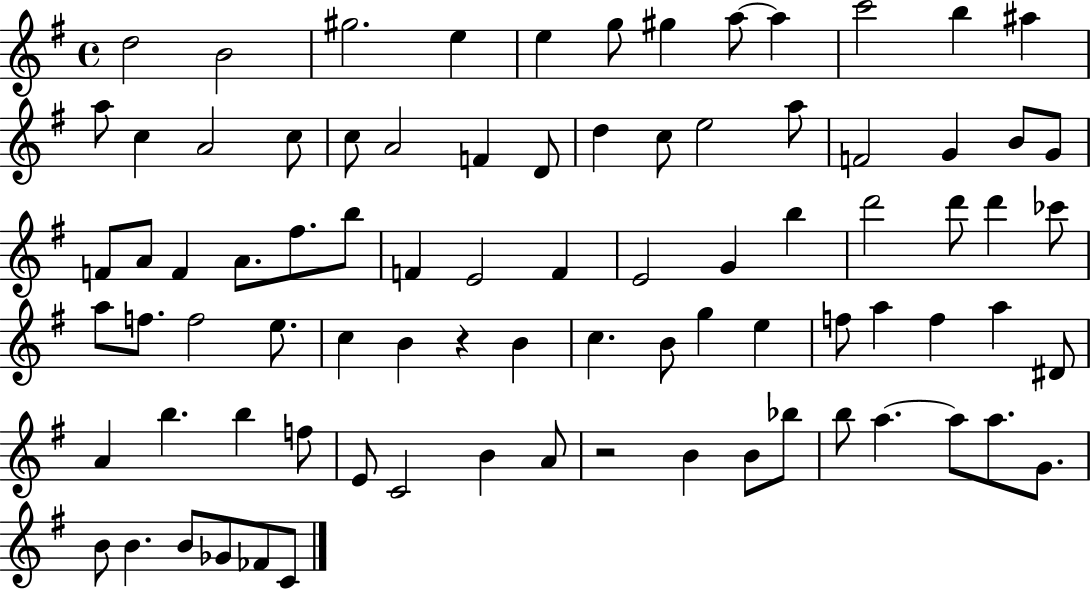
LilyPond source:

{
  \clef treble
  \time 4/4
  \defaultTimeSignature
  \key g \major
  d''2 b'2 | gis''2. e''4 | e''4 g''8 gis''4 a''8~ a''4 | c'''2 b''4 ais''4 | \break a''8 c''4 a'2 c''8 | c''8 a'2 f'4 d'8 | d''4 c''8 e''2 a''8 | f'2 g'4 b'8 g'8 | \break f'8 a'8 f'4 a'8. fis''8. b''8 | f'4 e'2 f'4 | e'2 g'4 b''4 | d'''2 d'''8 d'''4 ces'''8 | \break a''8 f''8. f''2 e''8. | c''4 b'4 r4 b'4 | c''4. b'8 g''4 e''4 | f''8 a''4 f''4 a''4 dis'8 | \break a'4 b''4. b''4 f''8 | e'8 c'2 b'4 a'8 | r2 b'4 b'8 bes''8 | b''8 a''4.~ a''8 a''8. g'8. | \break b'8 b'4. b'8 ges'8 fes'8 c'8 | \bar "|."
}